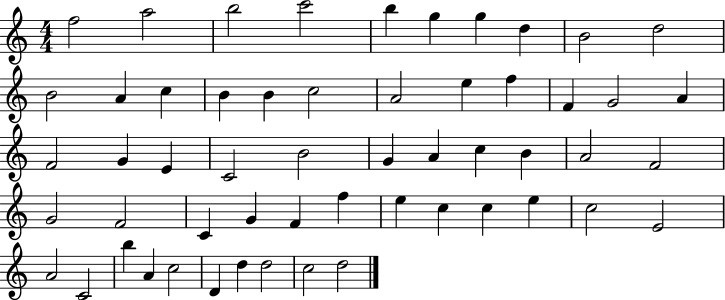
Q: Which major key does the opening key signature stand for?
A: C major